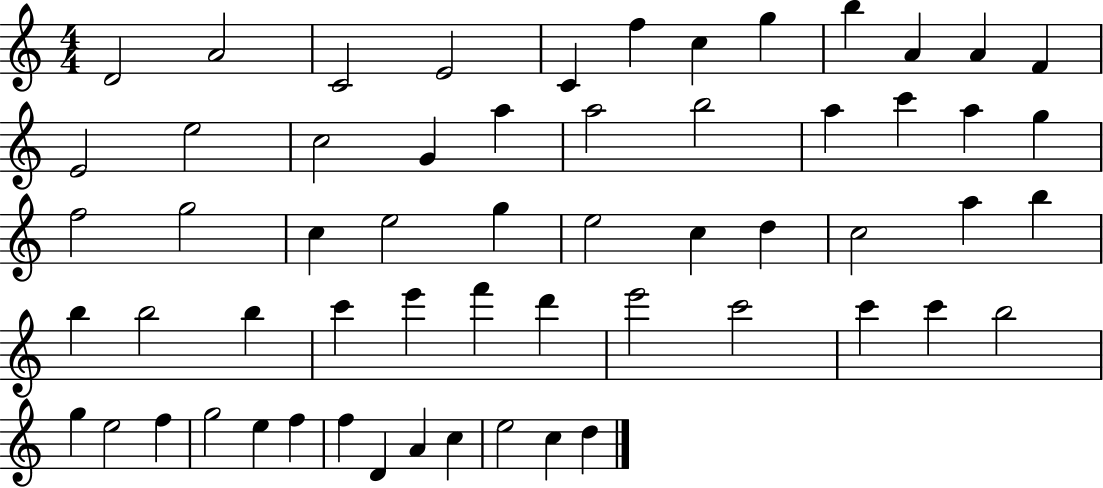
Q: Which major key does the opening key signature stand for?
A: C major